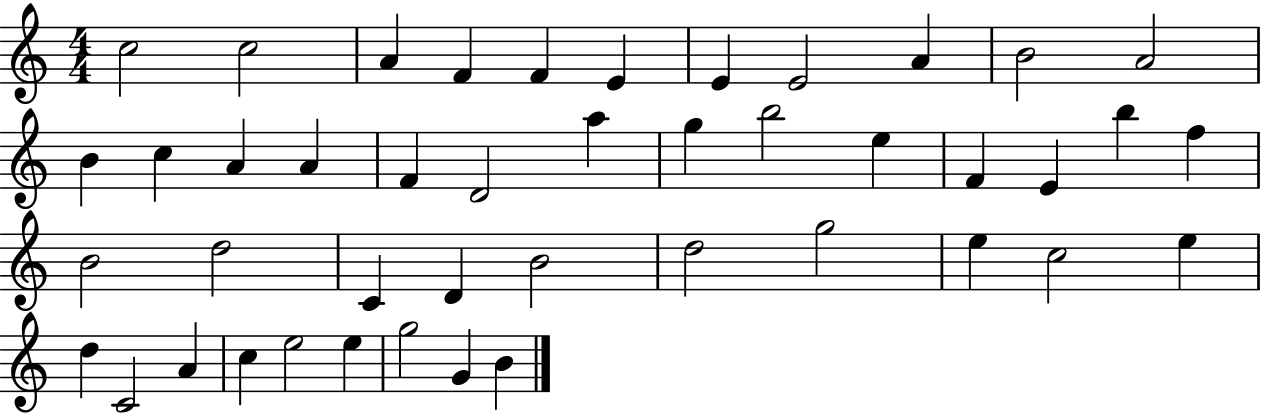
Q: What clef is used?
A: treble